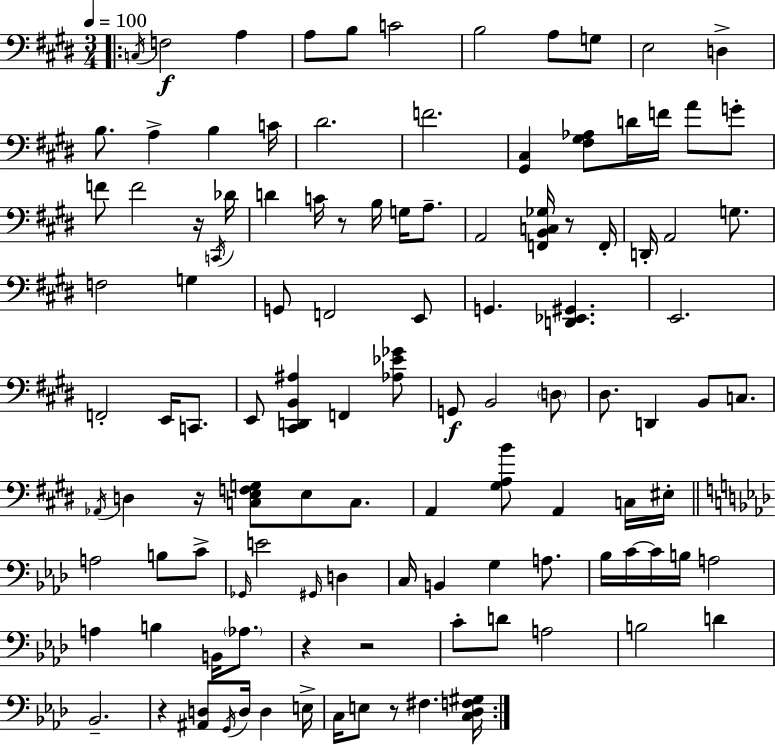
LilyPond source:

{
  \clef bass
  \numericTimeSignature
  \time 3/4
  \key e \major
  \tempo 4 = 100
  \repeat volta 2 { \bar ".|:" \acciaccatura { c16 }\f f2 a4 | a8 b8 c'2 | b2 a8 g8 | e2 d4-> | \break b8. a4-> b4 c'16 | dis'2. | f'2. | <gis, cis>4 <fis gis aes>8 d'16 f'16 a'8 g'8-. | \break f'8 f'2 r16 \acciaccatura { c,16 } des'16 | d'4 c'16 r8 b16 g16 a8.-- | a,2 <f, b, c ges>16 r8 f,16-. | d,16-. a,2 g8. | \break f2 g4 | g,8 f,2 e,8 | g,4. <d, ees, gis,>4. | e,2. | \break f,2-. e,16 c,8. | e,8 <cis, d, b, ais>4 f,4 <aes ees' ges'>8 | g,8\f b,2 \parenthesize d8 | dis8. d,4 b,8 c8. | \break \acciaccatura { aes,16 } d4 r16 <c e f g>8 e8 c8. | a,4 <gis a b'>8 a,4 c16 eis16-. | \bar "||" \break \key f \minor a2 b8 c'8-> | \grace { ges,16 } e'2 \grace { gis,16 } d4 | c16 b,4 g4 a8. | bes16 c'16~ c'16 b16 a2 | \break a4 b4 b,16 \parenthesize aes8. | r4 r2 | c'8-. d'8 a2 | b2 d'4 | \break bes,2.-- | r4 <ais, d>8 \acciaccatura { g,16 } d16 d4 e16-> | c16 e8 r8 fis4. <c des f gis>16 | }
}